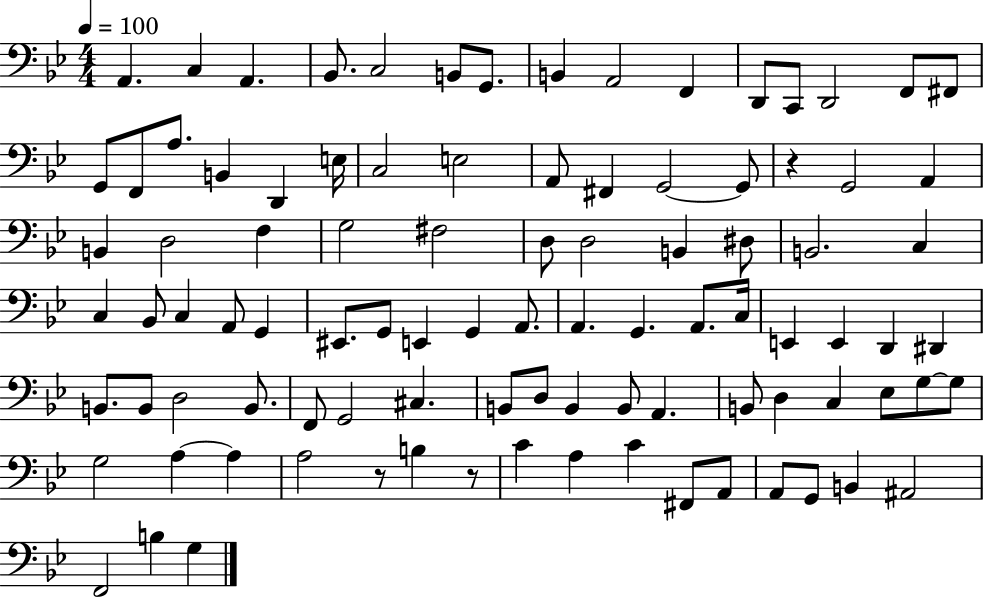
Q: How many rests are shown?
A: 3